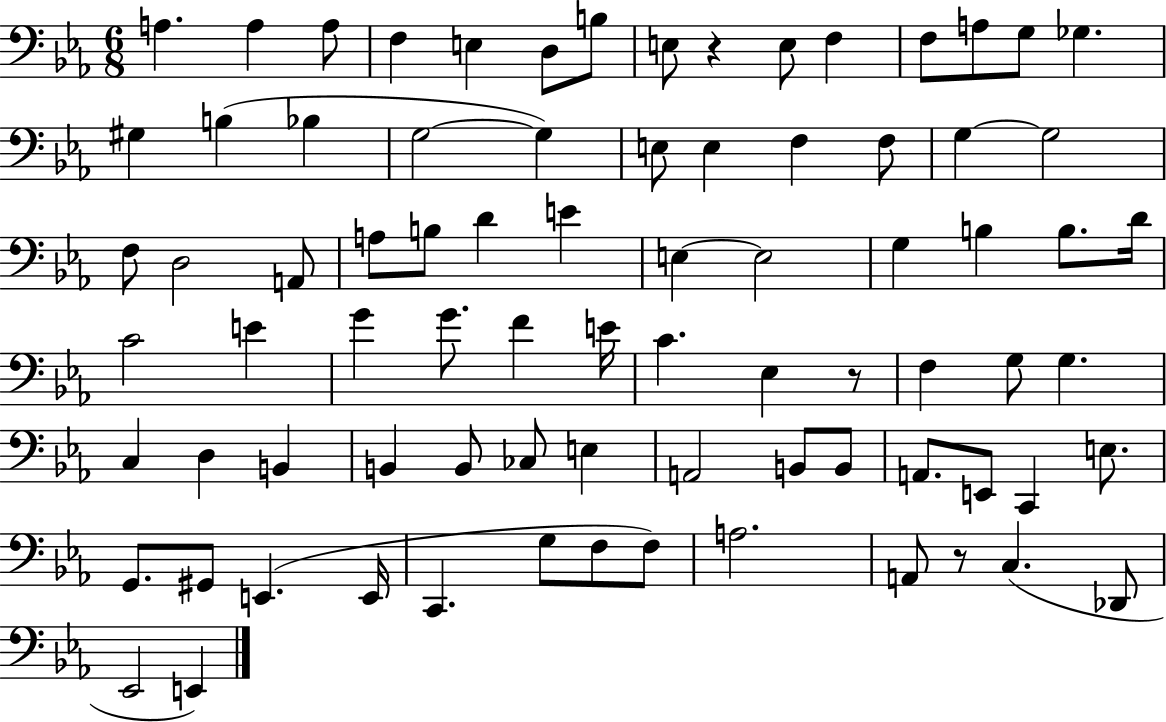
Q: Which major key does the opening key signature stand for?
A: Eb major